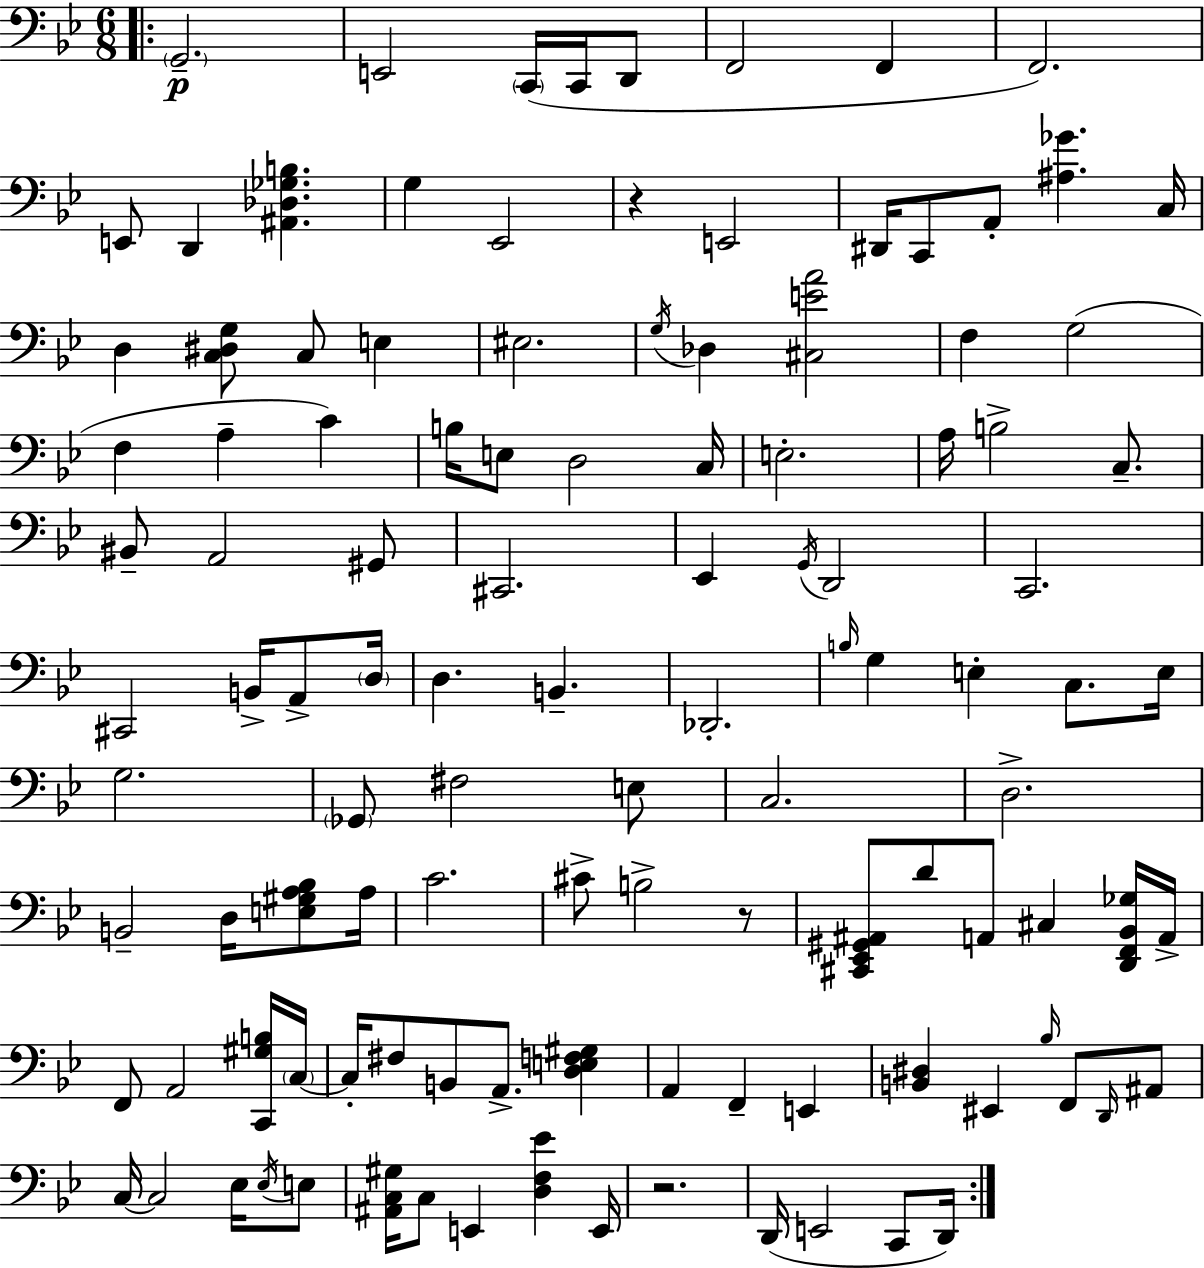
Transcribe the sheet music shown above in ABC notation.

X:1
T:
M:6/8
L:1/8
K:Bb clef=bass
|: !p!!tenuto!G,,6 | =E,,4 (C,,/2 C,,/2 D,, | F,,4 F,,2 | F,,6) |
=E,, D,,2 [^A,,_D,_G,=B,]3 | G,2 E,,4 | z2 =E,,4 | ^D,,/2 C,, .A,, [^A,_G]3 C,/2 |
D,2 [C,^D,G,] C, =E,2 | ^E,6 | {/G,/2} _D,2 [^C,=EA]4 | F,2 (G,4 |
F,2 !tenuto!A,2 C2) | =B,/2 =E, D,4 C,/2 | .=E,6 | A,/2 !accent!=B,4 !tenuto!C,3/2 |
!tenuto!^B,, A,,4 ^G,, | ^C,,6 | E,,2 {/G,,/2} D,,4 | C,,6 |
^C,,4 !accent!=B,,/2 !accent!A,, D,/2 | D,3 !tenuto!=B,,3 | ._D,,6 | {=B,/2} G,2 .=E,2 C,3/2 =E,/2 |
G,6 | _G,, ^F,4 =E, | C,6 | !accent!D,6 |
!tenuto!=B,,4 D,/2 [=E,^G,A,_B,] A,/2 | C6 | !accent!^C !accent!=B,4 z | [^C,,E,,^G,,^A,,] D =A,, ^C,2 [D,,F,,B,,_G,]/2 !accent!=A,,/2 |
F,, A,,4 [C,,^G,=B,]/2 C,/2- | .C,/2 ^F, =B,, !accent!A,,3/2 [D,=E,=F,^G,]2 | A,,2 !tenuto!F,,2 =E,,2 | [=B,,^D,]2 ^E,,2 {_B,/2} F,, {=D,,/2} ^A,, |
C,/2- C,4 E,/2 {/E,/2} =E, | [^A,,C,^G,]/2 C, =E,,2 [D,F,_E]2 =E,,/2 | z6 | (D,,/2 =E,,4 C,, D,,/2) :|